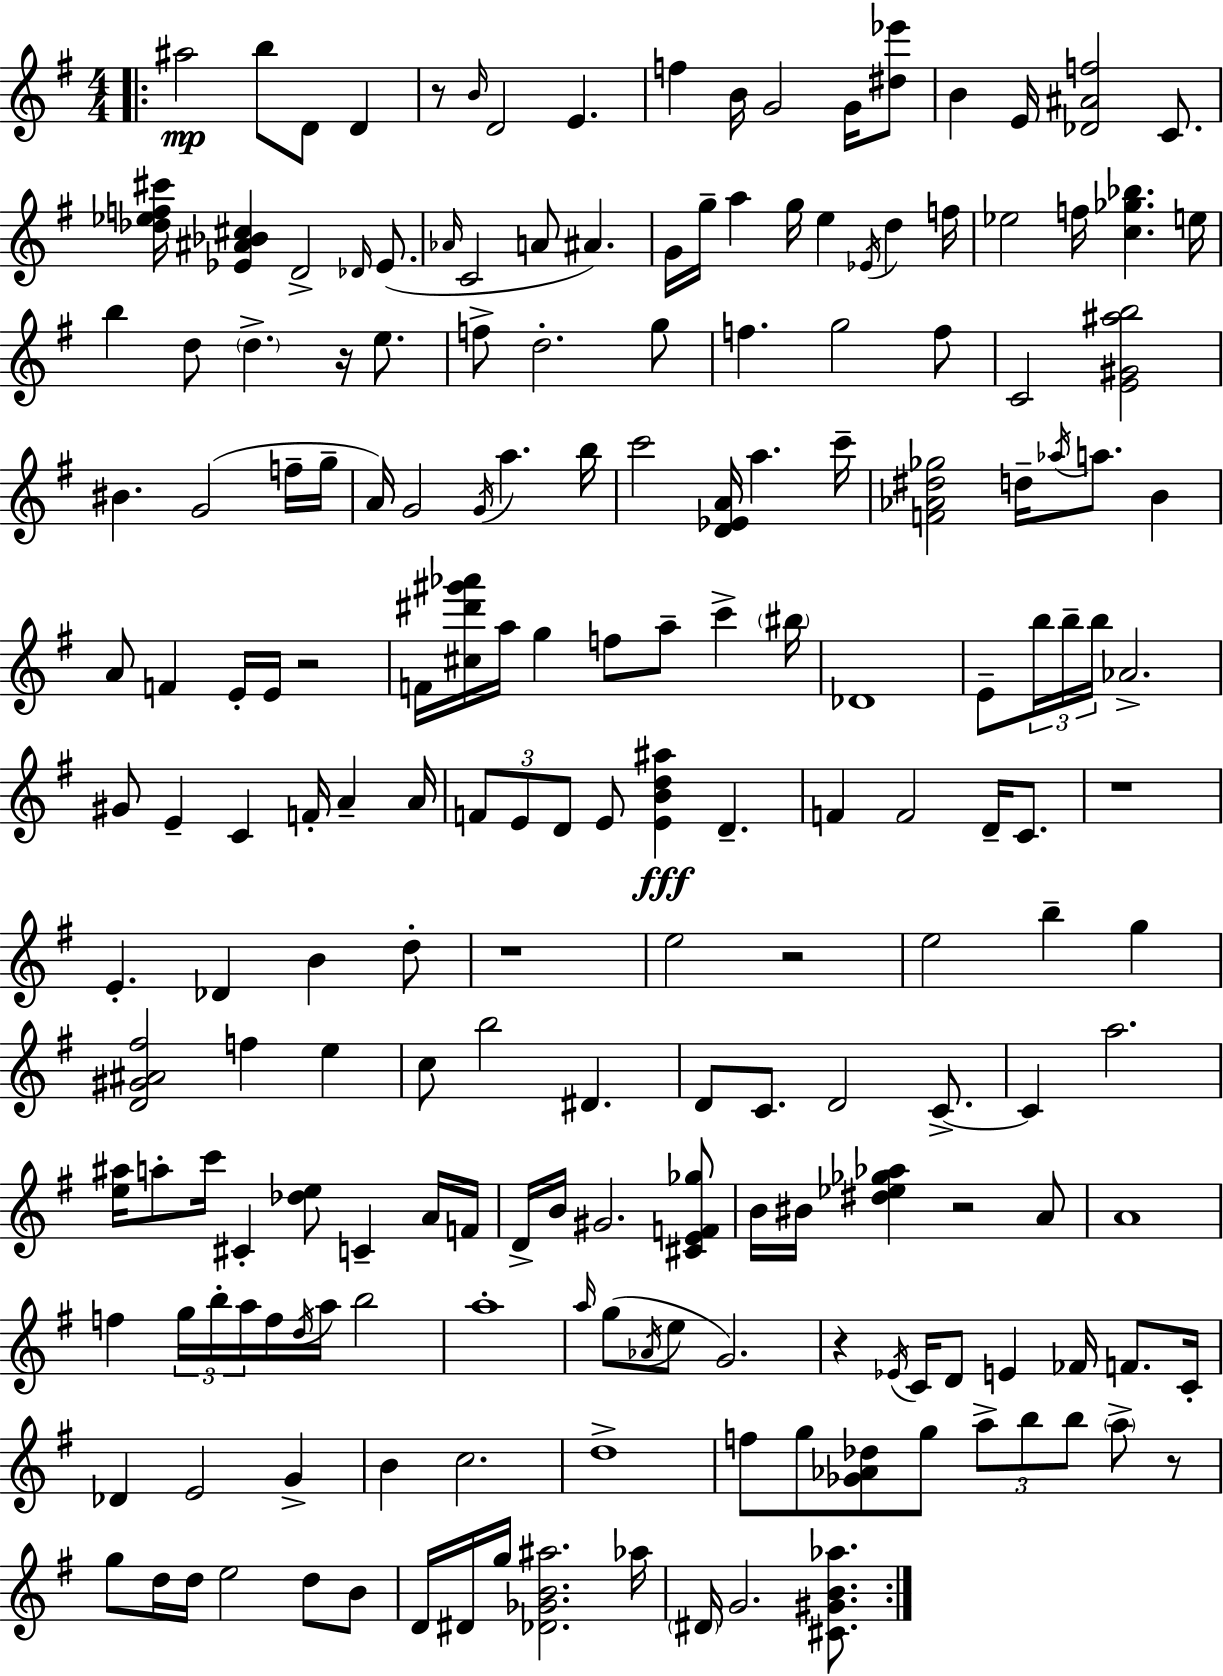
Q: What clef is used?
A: treble